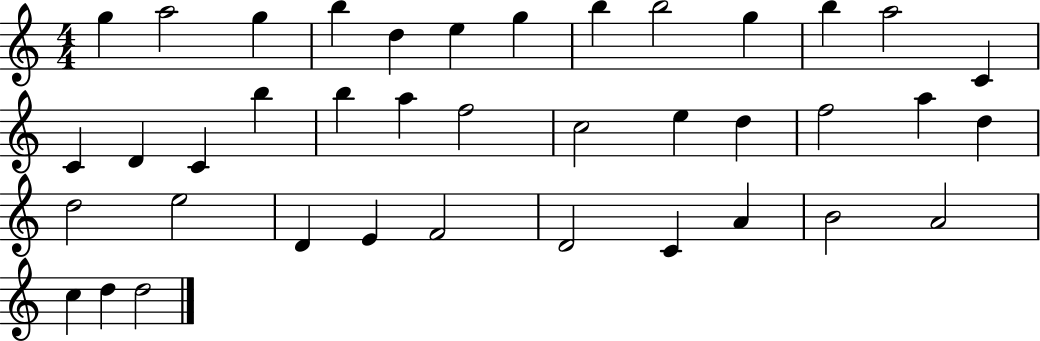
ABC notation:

X:1
T:
M:4/4
L:1/8
K:C
g2 a4 g2 | b2 d2 e2 g2 | b2 b4 g2 | b2 a4 C2 |
C2 D2 C2 b2 | b2 a2 f4 | c4 e2 d2 | f4 a2 d2 |
d4 e4 | D2 E2 F4 | D4 C2 A2 | B4 A4 |
c2 d2 d4 |]